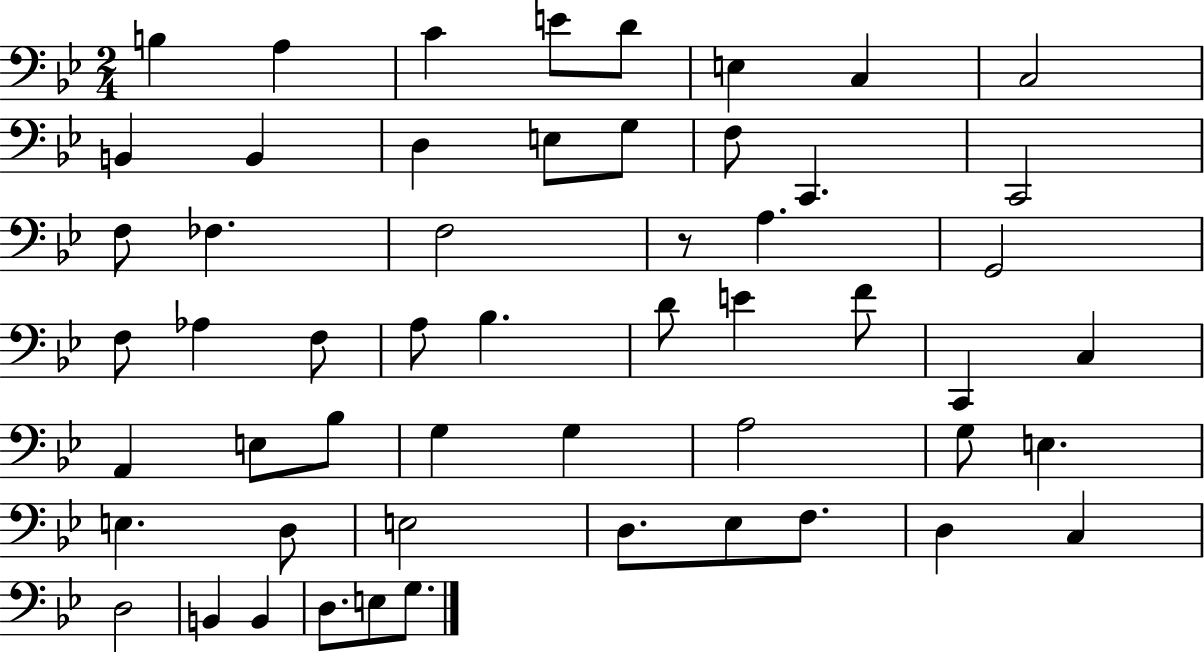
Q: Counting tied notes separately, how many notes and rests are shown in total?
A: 54